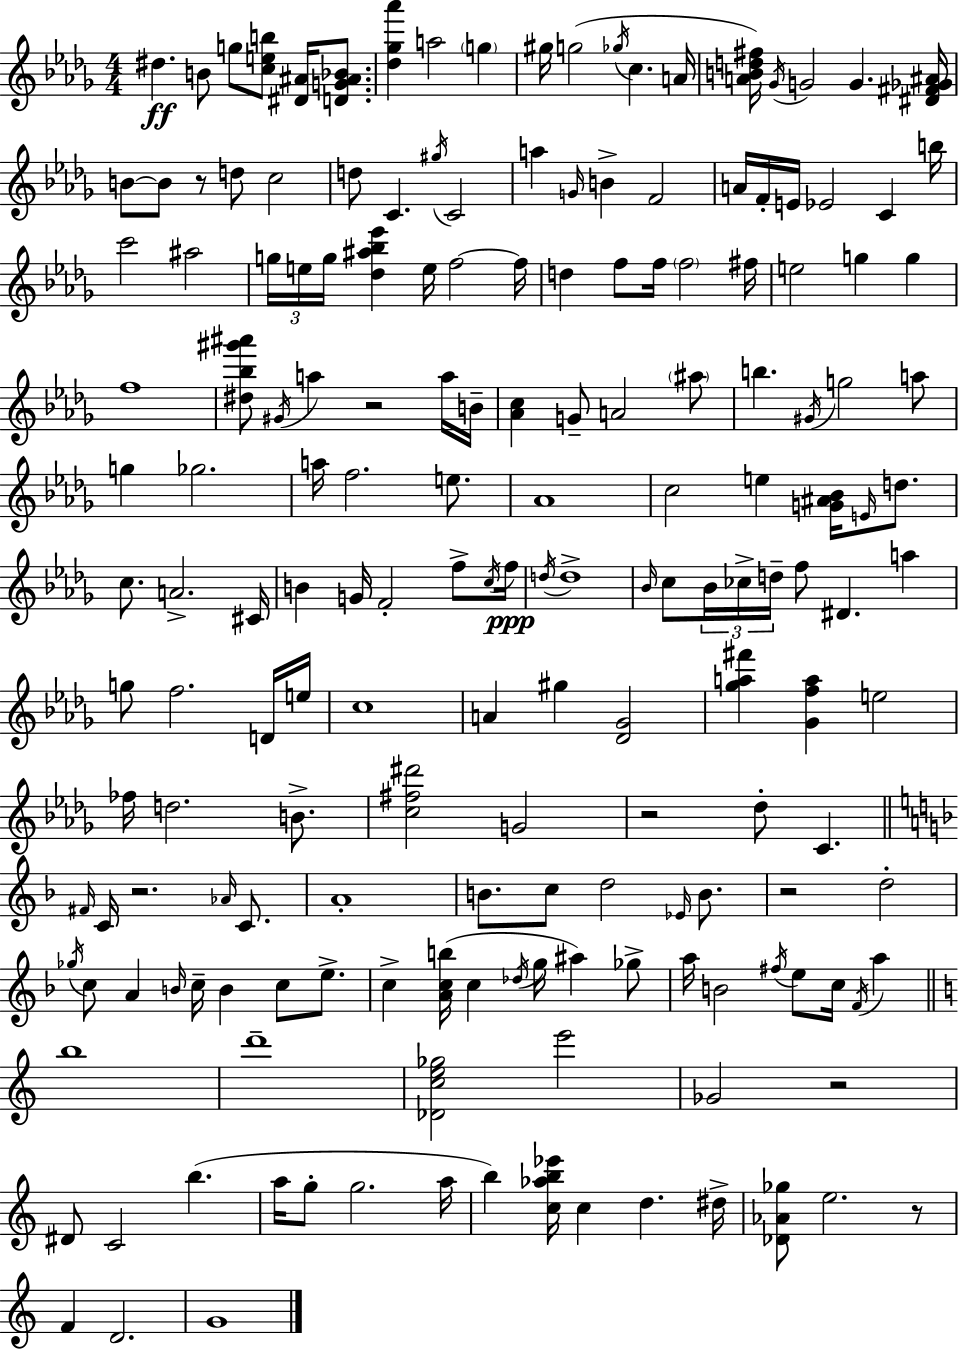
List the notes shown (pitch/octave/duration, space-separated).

D#5/q. B4/e G5/e [C5,E5,B5]/e [D#4,A#4]/s [D4,G4,A#4,Bb4]/e. [Db5,Gb5,Ab6]/q A5/h G5/q G#5/s G5/h {Gb5/s} C5/q. A4/s [A4,B4,D5,F#5]/s {Gb4/s} G4/h G4/q. [D#4,F#4,Gb4,A#4]/s B4/e B4/e R/e D5/e C5/h D5/e C4/q. {G#5/s} C4/h A5/q {G4/s} B4/q F4/h A4/s F4/s E4/s Eb4/h C4/q B5/s C6/h A#5/h 3(G5/s E5/s G5/s) [Db5,A#5,Bb5,Eb6]/q E5/s F5/h F5/s D5/q F5/e F5/s F5/h F#5/s E5/h G5/q G5/q F5/w [D#5,Bb5,G#6,A#6]/e {G#4/s} A5/q R/h A5/s B4/s [Ab4,C5]/q G4/e A4/h A#5/e B5/q. {G#4/s} G5/h A5/e G5/q Gb5/h. A5/s F5/h. E5/e. Ab4/w C5/h E5/q [G4,A#4,Bb4]/s {E4/s} D5/e. C5/e. A4/h. C#4/s B4/q G4/s F4/h F5/e {C5/s} F5/s {D5/s} D5/w {Bb4/s} C5/e 3(Bb4/s Cb5/s D5/s) F5/e D#4/q. A5/q G5/e F5/h. D4/s E5/s C5/w A4/q G#5/q [Db4,Gb4]/h [Gb5,A5,F#6]/q [Gb4,F5,A5]/q E5/h Fb5/s D5/h. B4/e. [C5,F#5,D#6]/h G4/h R/h Db5/e C4/q. {F#4/s} C4/s R/h. {Ab4/s} C4/e. A4/w B4/e. C5/e D5/h {Eb4/s} B4/e. R/h D5/h {Gb5/s} C5/e A4/q {B4/s} C5/s B4/q C5/e E5/e. C5/q [A4,C5,B5]/s C5/q {Db5/s} G5/s A#5/q Gb5/e A5/s B4/h {F#5/s} E5/e C5/s {F4/s} A5/q B5/w D6/w [Db4,C5,E5,Gb5]/h E6/h Gb4/h R/h D#4/e C4/h B5/q. A5/s G5/e G5/h. A5/s B5/q [C5,Ab5,B5,Eb6]/s C5/q D5/q. D#5/s [Db4,Ab4,Gb5]/e E5/h. R/e F4/q D4/h. G4/w